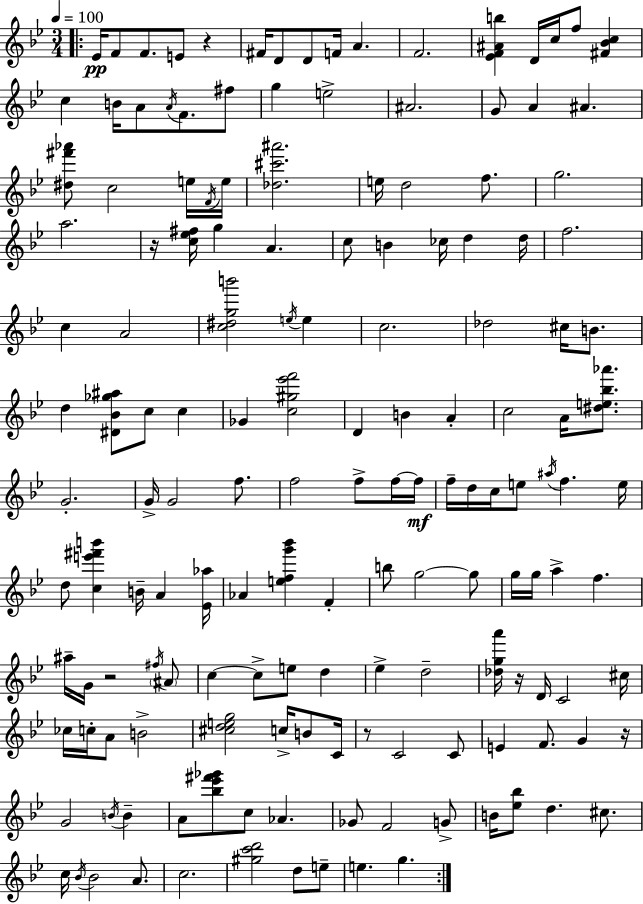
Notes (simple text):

Eb4/s F4/e F4/e. E4/e R/q F#4/s D4/e D4/e F4/s A4/q. F4/h. [Eb4,F4,A#4,B5]/q D4/s C5/s F5/e [F#4,Bb4,C5]/q C5/q B4/s A4/e {A4/s} F4/e. F#5/e G5/q E5/h A#4/h. G4/e A4/q A#4/q. [D#5,F#6,Ab6]/e C5/h E5/s {F4/s} E5/s [Db5,C#6,A#6]/h. E5/s D5/h F5/e. G5/h. A5/h. R/s [C5,Eb5,F#5]/s G5/q A4/q. C5/e B4/q Cb5/s D5/q D5/s F5/h. C5/q A4/h [C5,D#5,G5,B6]/h {E5/s} E5/q C5/h. Db5/h C#5/s B4/e. D5/q [D#4,Bb4,Gb5,A#5]/e C5/e C5/q Gb4/q [C5,G#5,Eb6,F6]/h D4/q B4/q A4/q C5/h A4/s [D#5,E5,Bb5,Ab6]/e. G4/h. G4/s G4/h F5/e. F5/h F5/e F5/s F5/s F5/s D5/s C5/s E5/e {A#5/s} F5/q. E5/s D5/e [C5,E6,F#6,B6]/q B4/s A4/q [Eb4,Ab5]/s Ab4/q [E5,F5,G6,Bb6]/q F4/q B5/e G5/h G5/e G5/s G5/s A5/q F5/q. A#5/s G4/s R/h {F#5/s} A#4/e C5/q C5/e E5/e D5/q Eb5/q D5/h [Db5,G5,A6]/s R/s D4/s C4/h C#5/s Cb5/s C5/s A4/e B4/h [C#5,D5,E5,G5]/h C5/s B4/e C4/s R/e C4/h C4/e E4/q F4/e. G4/q R/s G4/h {B4/s} B4/q A4/e [Bb5,Eb6,F#6,Gb6]/e C5/e Ab4/q. Gb4/e F4/h G4/e B4/s [Eb5,Bb5]/e D5/q. C#5/e. C5/s {Bb4/s} Bb4/h A4/e. C5/h. [G#5,C6,D6]/h D5/e E5/e E5/q. G5/q.